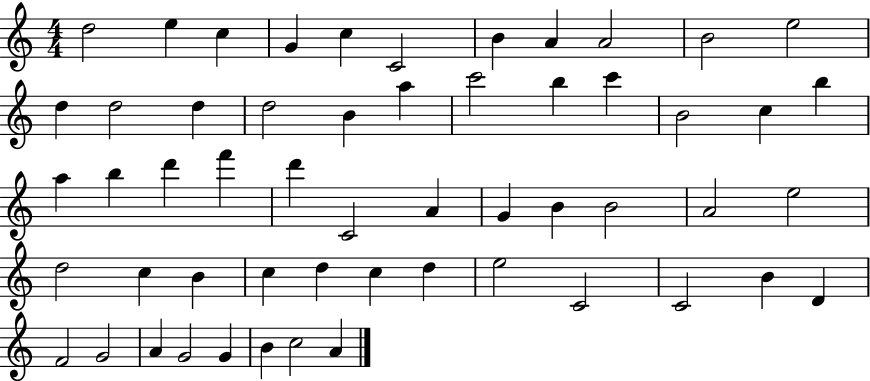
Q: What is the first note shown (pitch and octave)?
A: D5